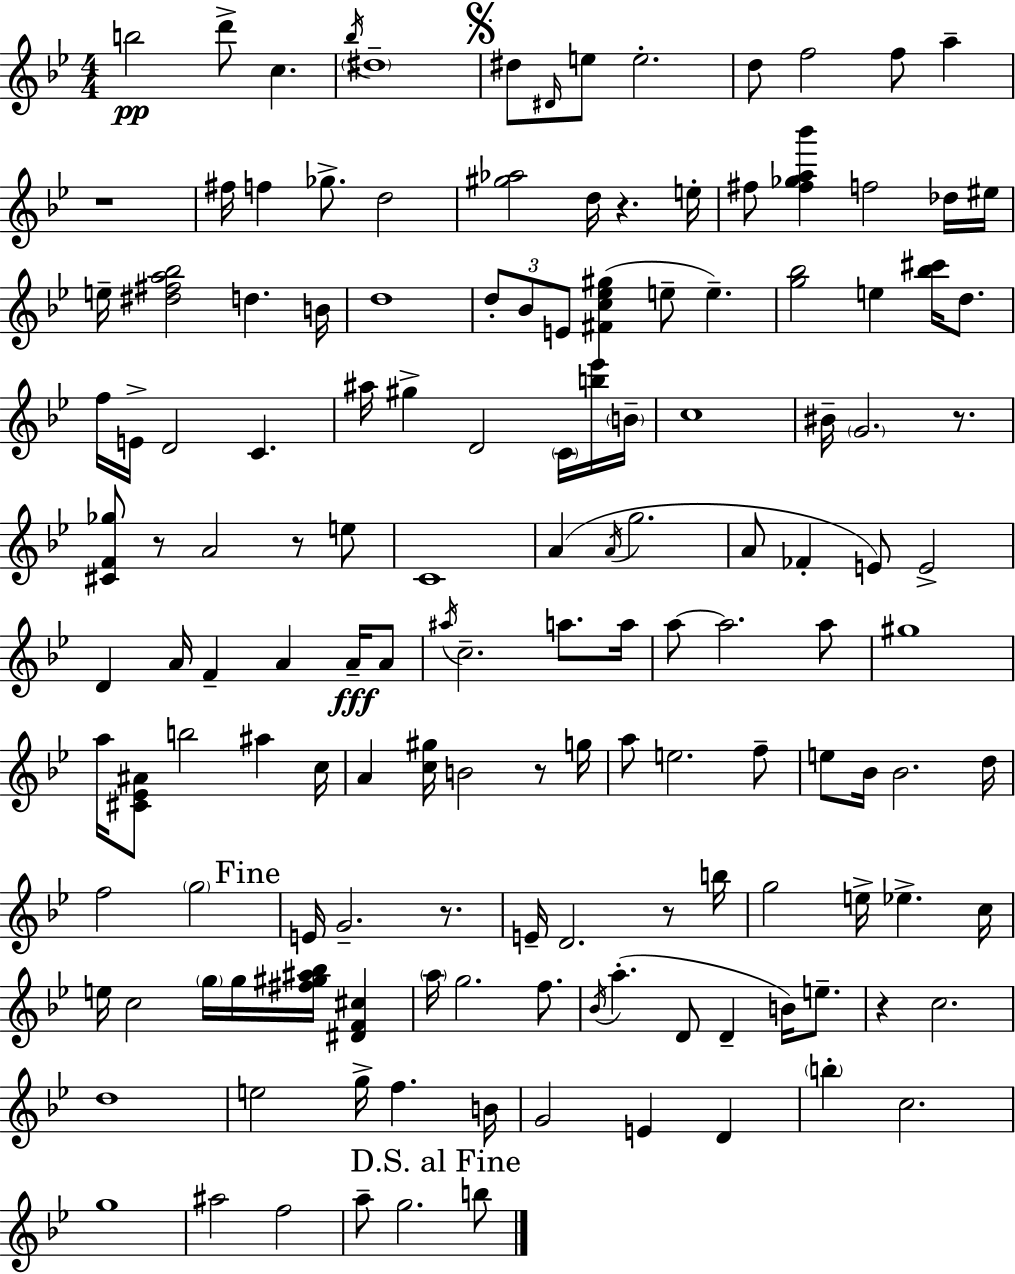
B5/h D6/e C5/q. {Bb5/s} D#5/w D#5/e {D#4/s} E5/e E5/h. D5/e F5/h F5/e A5/q R/w F#5/s F5/q Gb5/e. D5/h [G#5,Ab5]/h D5/s R/q. E5/s F#5/e [F#5,Gb5,A5,Bb6]/q F5/h Db5/s E#5/s E5/s [D#5,F#5,A5,Bb5]/h D5/q. B4/s D5/w 3(D5/e Bb4/e E4/e) [F#4,C5,Eb5,G#5]/q E5/e E5/q. [G5,Bb5]/h E5/q [Bb5,C#6]/s D5/e. F5/s E4/s D4/h C4/q. A#5/s G#5/q D4/h C4/s [B5,Eb6]/s B4/s C5/w B#4/s G4/h. R/e. [C#4,F4,Gb5]/e R/e A4/h R/e E5/e C4/w A4/q {A4/s} G5/h. A4/e Fb4/q E4/e E4/h D4/q A4/s F4/q A4/q A4/s A4/e {A#5/s} C5/h. A5/e. A5/s A5/e A5/h. A5/e G#5/w A5/s [C#4,Eb4,A#4]/e B5/h A#5/q C5/s A4/q [C5,G#5]/s B4/h R/e G5/s A5/e E5/h. F5/e E5/e Bb4/s Bb4/h. D5/s F5/h G5/h E4/s G4/h. R/e. E4/s D4/h. R/e B5/s G5/h E5/s Eb5/q. C5/s E5/s C5/h G5/s G5/s [F#5,G#5,A#5,Bb5]/s [D#4,F4,C#5]/q A5/s G5/h. F5/e. {Bb4/s} A5/q. D4/e D4/q B4/s E5/e. R/q C5/h. D5/w E5/h G5/s F5/q. B4/s G4/h E4/q D4/q B5/q C5/h. G5/w A#5/h F5/h A5/e G5/h. B5/e